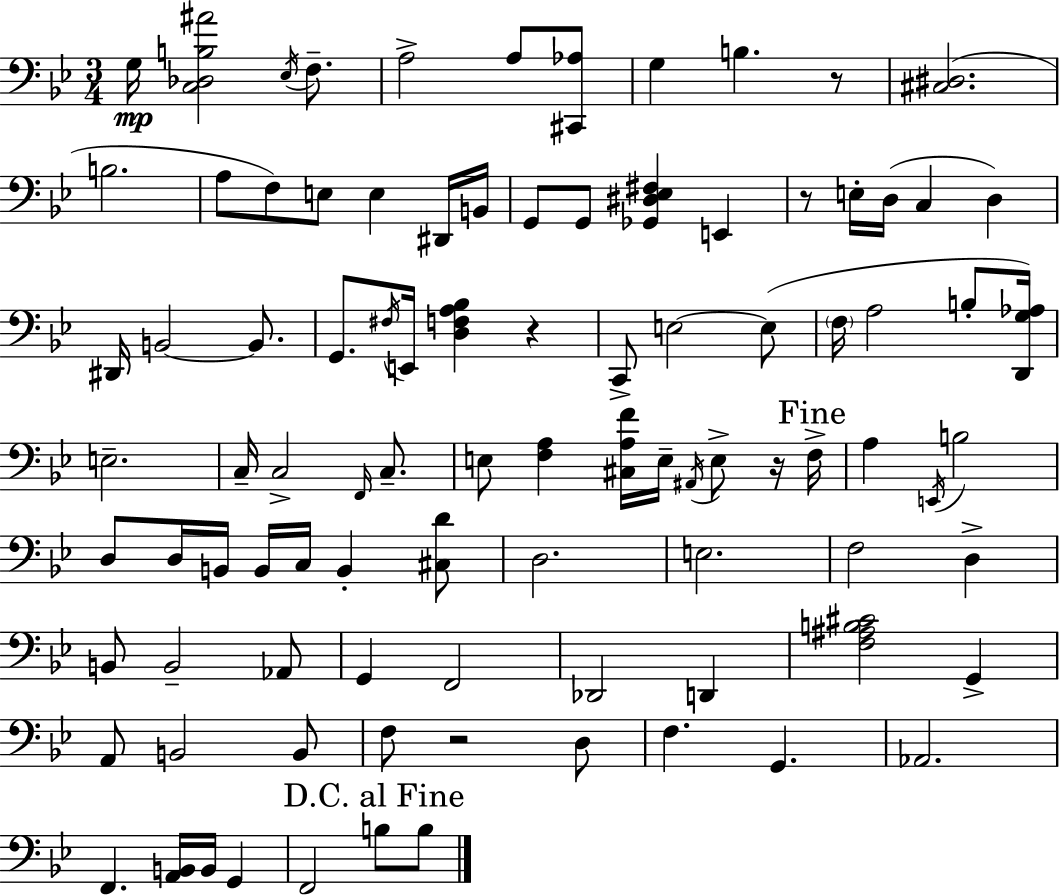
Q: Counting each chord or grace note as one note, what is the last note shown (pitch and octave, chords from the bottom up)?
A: B3